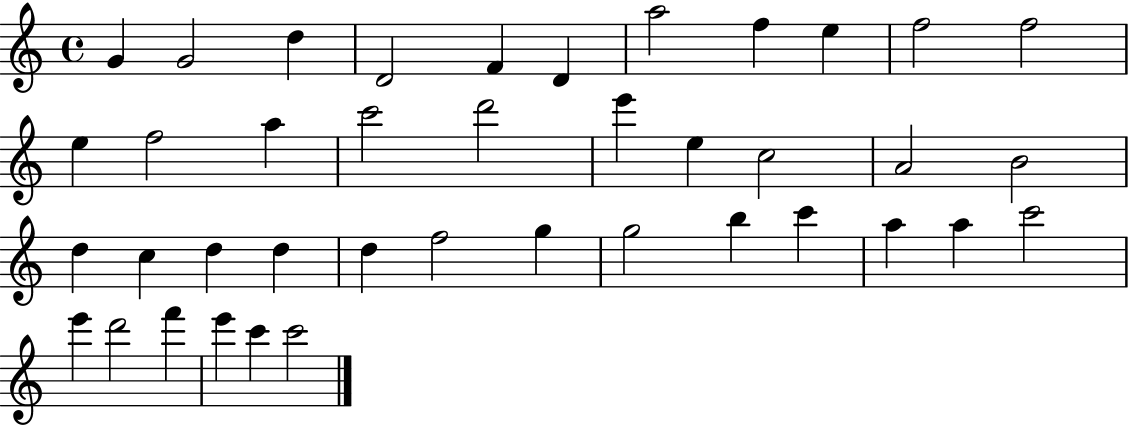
G4/q G4/h D5/q D4/h F4/q D4/q A5/h F5/q E5/q F5/h F5/h E5/q F5/h A5/q C6/h D6/h E6/q E5/q C5/h A4/h B4/h D5/q C5/q D5/q D5/q D5/q F5/h G5/q G5/h B5/q C6/q A5/q A5/q C6/h E6/q D6/h F6/q E6/q C6/q C6/h